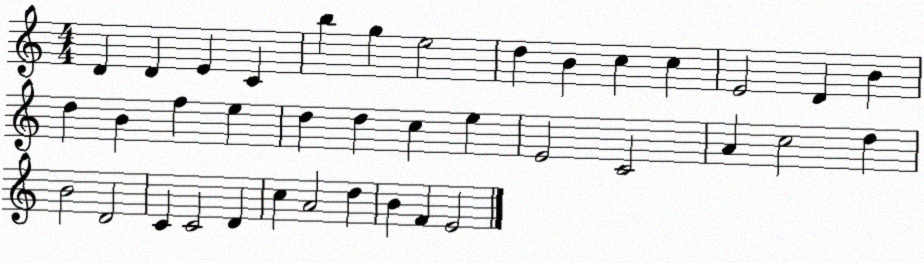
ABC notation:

X:1
T:
M:4/4
L:1/8
K:C
D2 D2 E2 C2 | b2 g2 e4 | d2 B2 c2 c2 | E4 D2 B2 |
d2 B2 f2 e2 | d2 d2 c2 e2 | E4 C4 | A2 c4 d2 |
B4 D4 | C2 C4 D2 | c2 A4 d2 | B2 F2 E4 |]